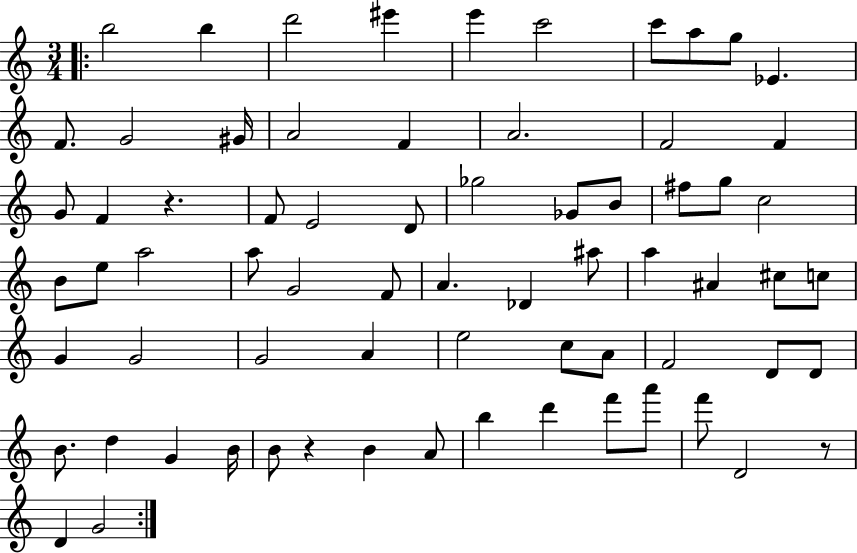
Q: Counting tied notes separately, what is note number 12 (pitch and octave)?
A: G4